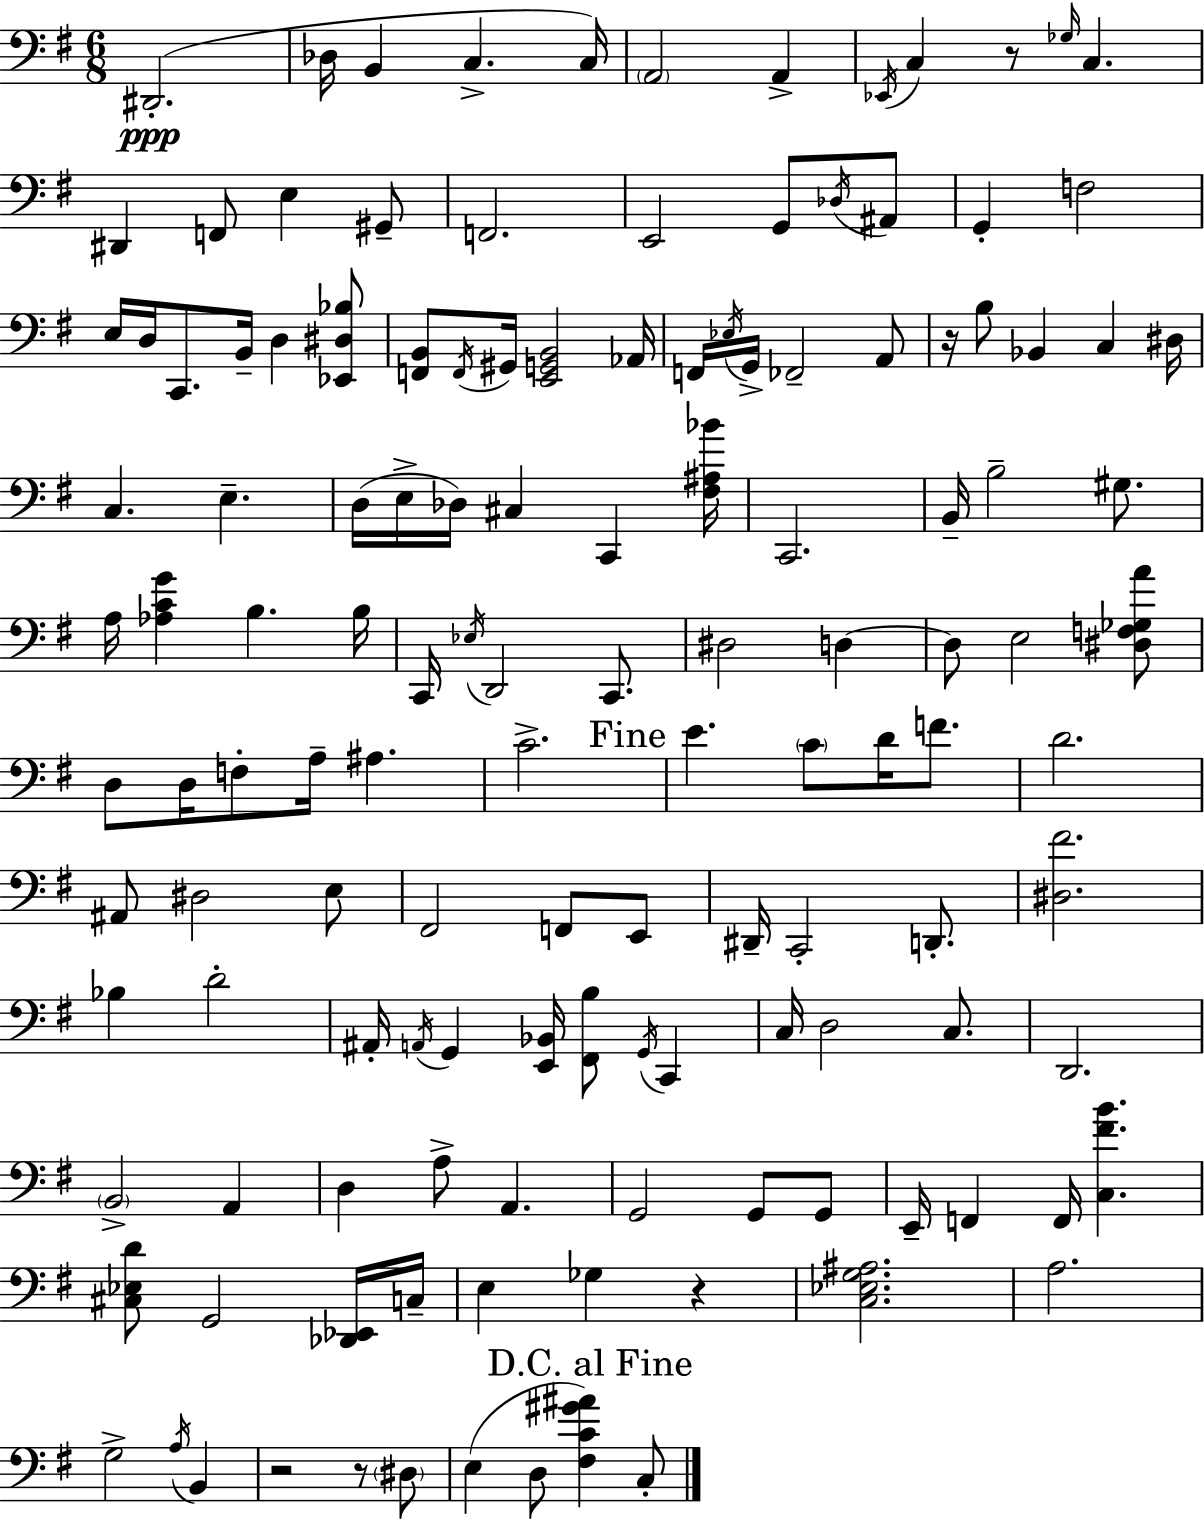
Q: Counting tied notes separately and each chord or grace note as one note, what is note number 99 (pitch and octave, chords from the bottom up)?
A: D3